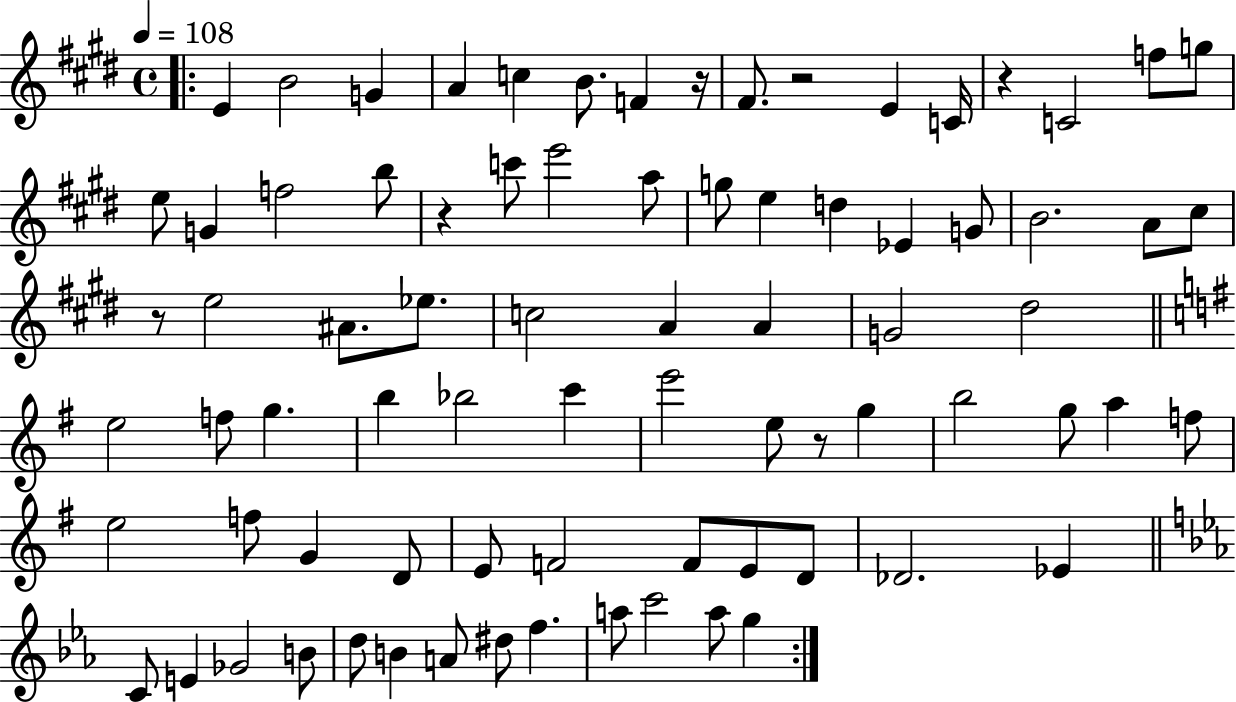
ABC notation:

X:1
T:
M:C
L:1/8
Q:1/4=108
K:E
|: E2 B4 =G2 | A2 =c2 B3/2 =F2 z/2 | F3/2 z4 E2 =C/2 | z2 =C4 =f =g |
e =G2 =f4 b | z2 =c' e'4 a | =g e2 =d2 _E2 =G | B6 A c |
z e4 ^A3/2 _e3/2 | =c4 A2 A2 | =G4 d4 ||
K:G
e4 =f g3 | b2 _b4 c'2 | e'4 e z g2 | b4 g a2 =f |
e4 =f G2 D | E =F4 =F E D | _D6 _E2 ||
K:Cm
C =E2 _G4 =B | d =B2 =A ^d f3 | =a c'4 =a g2 :|